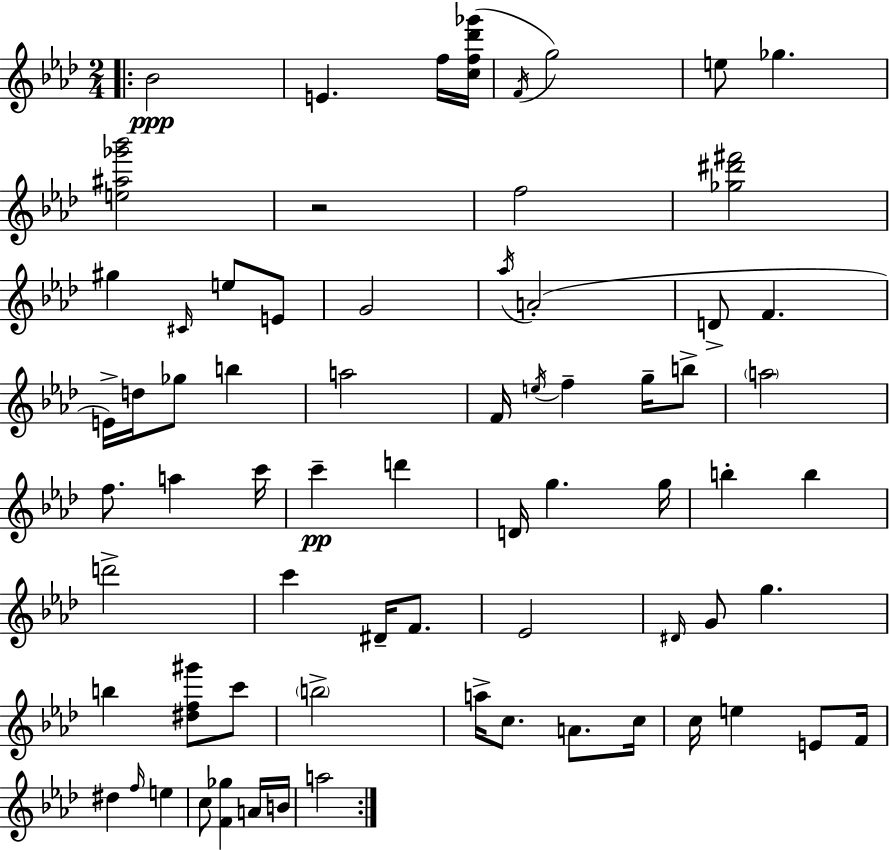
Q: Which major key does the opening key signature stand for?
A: Ab major